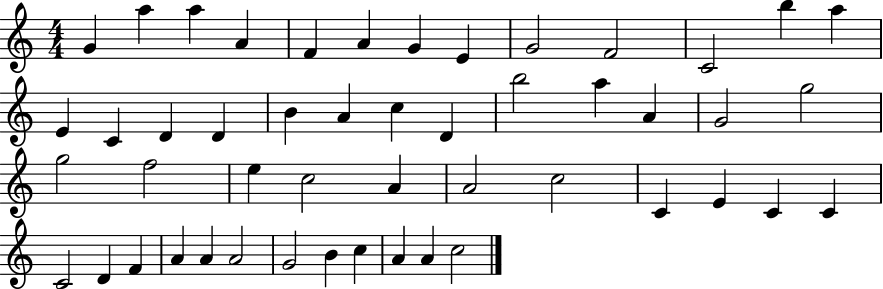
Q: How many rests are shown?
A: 0